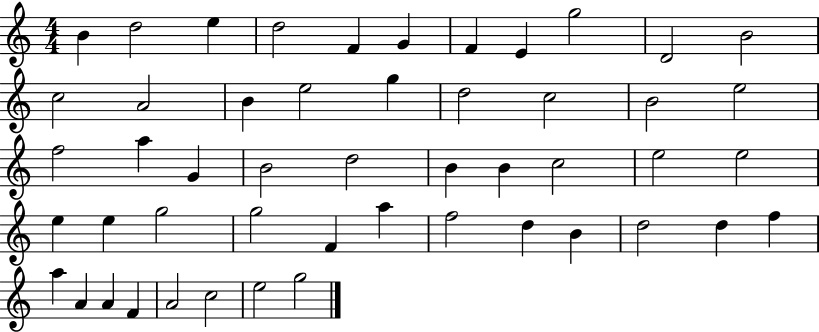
{
  \clef treble
  \numericTimeSignature
  \time 4/4
  \key c \major
  b'4 d''2 e''4 | d''2 f'4 g'4 | f'4 e'4 g''2 | d'2 b'2 | \break c''2 a'2 | b'4 e''2 g''4 | d''2 c''2 | b'2 e''2 | \break f''2 a''4 g'4 | b'2 d''2 | b'4 b'4 c''2 | e''2 e''2 | \break e''4 e''4 g''2 | g''2 f'4 a''4 | f''2 d''4 b'4 | d''2 d''4 f''4 | \break a''4 a'4 a'4 f'4 | a'2 c''2 | e''2 g''2 | \bar "|."
}